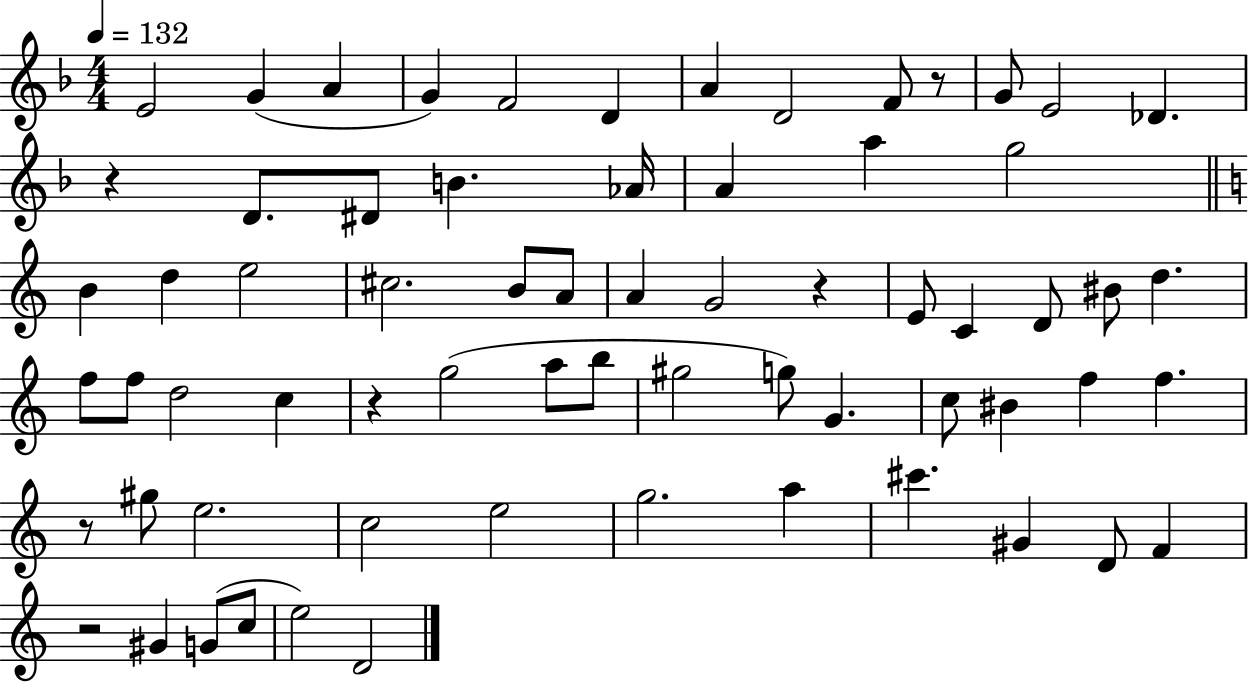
X:1
T:
M:4/4
L:1/8
Q:1/4=132
K:F
E4 (G2 A2 | G2) F4 D2 | A2 D4 F z | G E4 _D3 |
z2 D3/2 ^D =B3 _A/2 | A2 a2 g4 ||
K:C
B2 d2 e4 | ^c6 B A | A2 G4 z2 | E C2 D ^B d3 |
f f d4 c2 | z2 (g4 a b | ^g4 =g) =G3 | c ^B2 f2 f3 |
z ^g e6 | c4 e4 | g6 a2 | ^c'3 ^G2 D F2 |
z4 ^G2 (=G c | e4) D4 |]